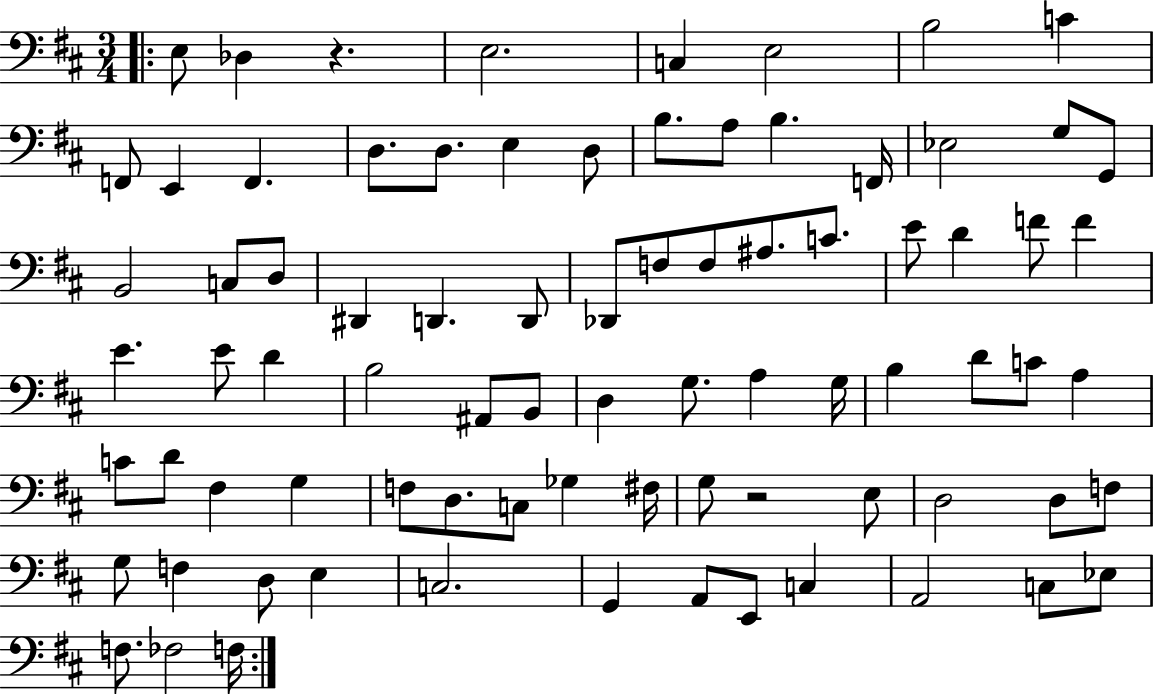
E3/e Db3/q R/q. E3/h. C3/q E3/h B3/h C4/q F2/e E2/q F2/q. D3/e. D3/e. E3/q D3/e B3/e. A3/e B3/q. F2/s Eb3/h G3/e G2/e B2/h C3/e D3/e D#2/q D2/q. D2/e Db2/e F3/e F3/e A#3/e. C4/e. E4/e D4/q F4/e F4/q E4/q. E4/e D4/q B3/h A#2/e B2/e D3/q G3/e. A3/q G3/s B3/q D4/e C4/e A3/q C4/e D4/e F#3/q G3/q F3/e D3/e. C3/e Gb3/q F#3/s G3/e R/h E3/e D3/h D3/e F3/e G3/e F3/q D3/e E3/q C3/h. G2/q A2/e E2/e C3/q A2/h C3/e Eb3/e F3/e. Fb3/h F3/s